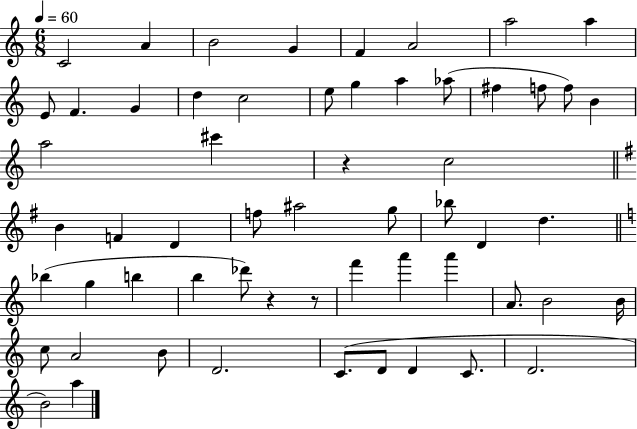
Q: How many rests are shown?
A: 3